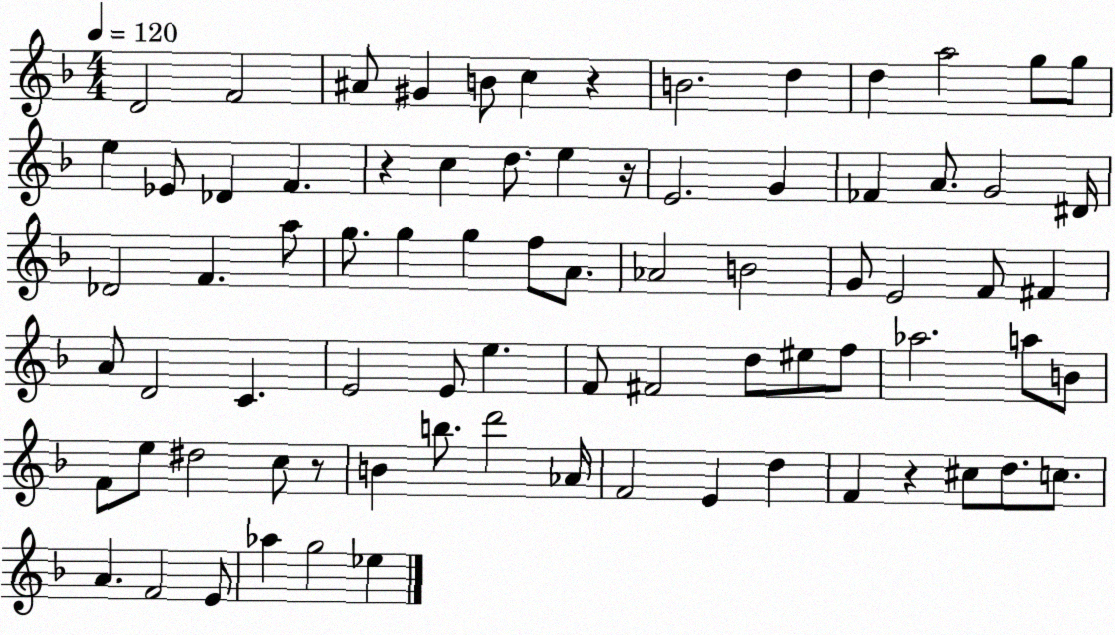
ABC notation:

X:1
T:
M:4/4
L:1/8
Q:1/4=120
K:F
D4 F4 | ^A ^G2 =B c2 z2 | =B6 d2 | d2 a4 g g |
e2 _E _D2 F3 | z2 c2 d3/2 e2 z/2 | E6 G2 | _F2 A3/2 G4 ^D/2 |
_D4 F3 a | g3/2 g2 g2 f A3/2 | _A4 =B4 | G E4 F ^F2 |
A D4 C3 | E4 E e3 | F ^F4 d ^e =f | _a6 =a =B |
F e ^d4 c z | =B2 =b3/2 d'4 _A/2 | F4 E2 d2 | F2 z2 ^c d3/2 =c3/2 |
A3 F4 E | _a2 g4 _e2 |]